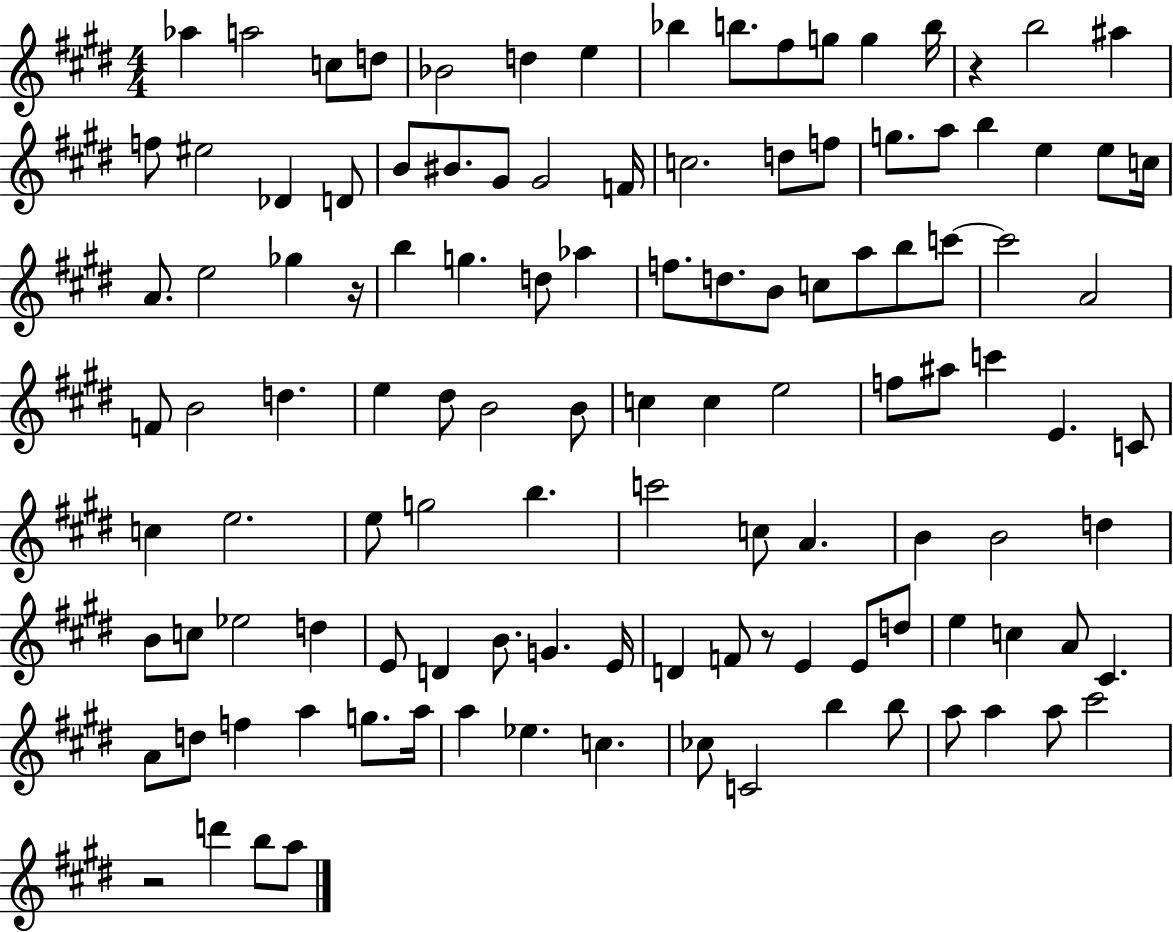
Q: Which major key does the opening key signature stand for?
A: E major